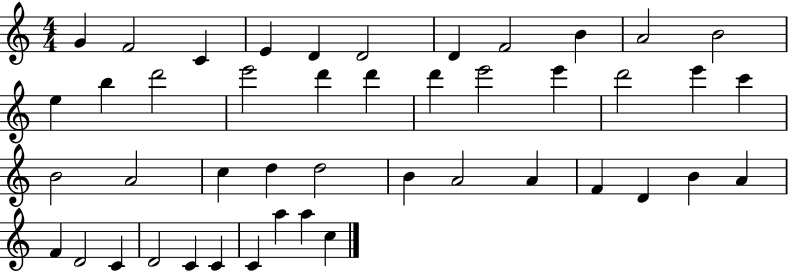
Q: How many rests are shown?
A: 0